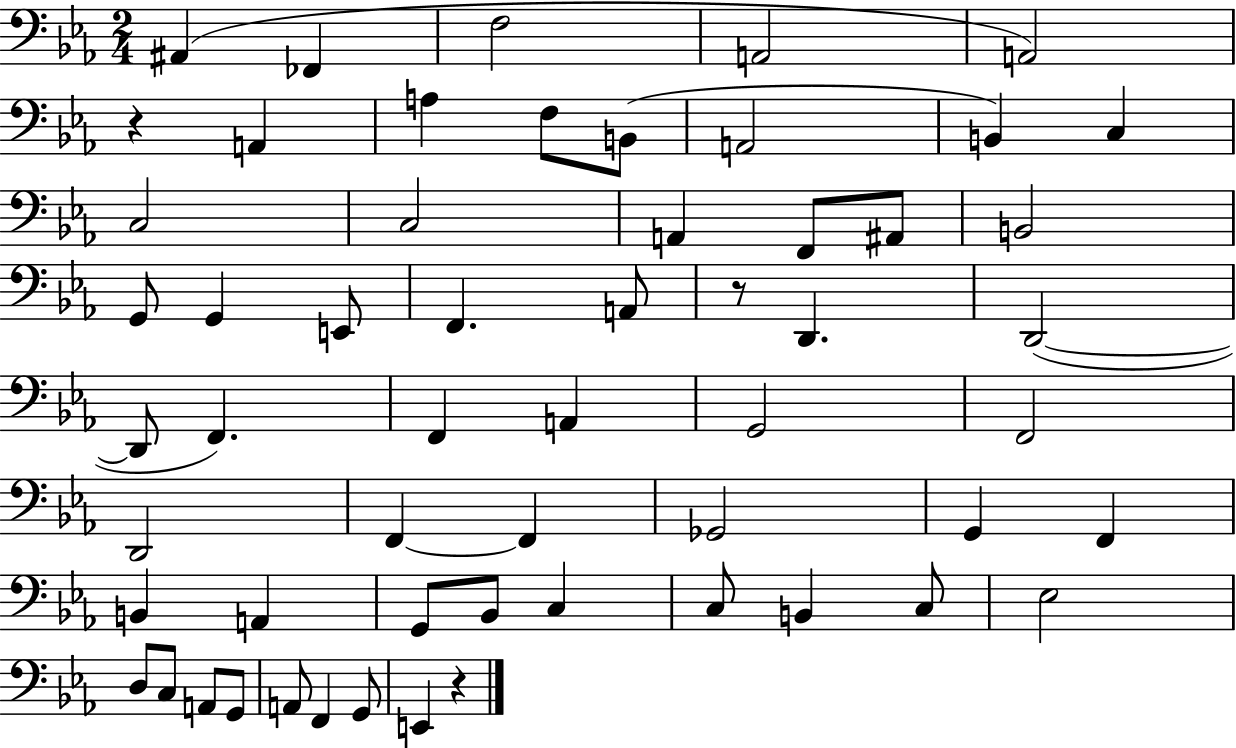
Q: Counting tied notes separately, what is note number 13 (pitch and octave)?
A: C3